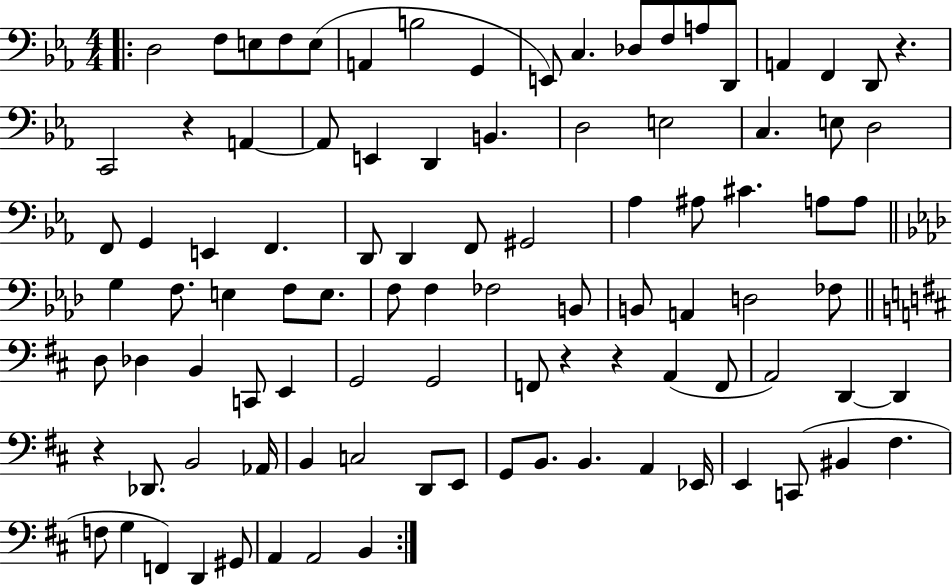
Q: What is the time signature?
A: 4/4